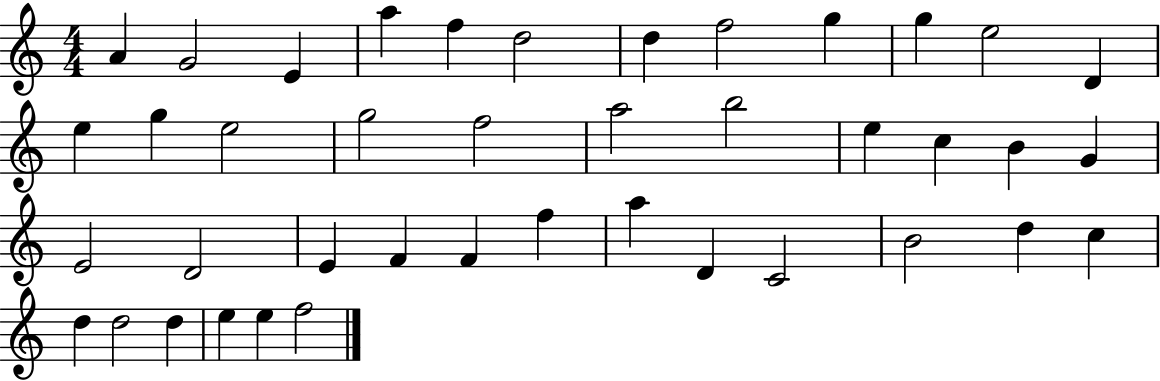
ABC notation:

X:1
T:
M:4/4
L:1/8
K:C
A2 G4 E2 | a2 f2 d4 | d2 f4 g2 | g2 e4 D2 |
e2 g2 e4 | g4 f4 | a4 b4 | e2 c2 B2 G2 |
E4 D4 | E2 F2 F2 f2 | a2 D2 C4 | B4 d2 c2 |
d2 d4 d2 | e2 e2 f4 |]